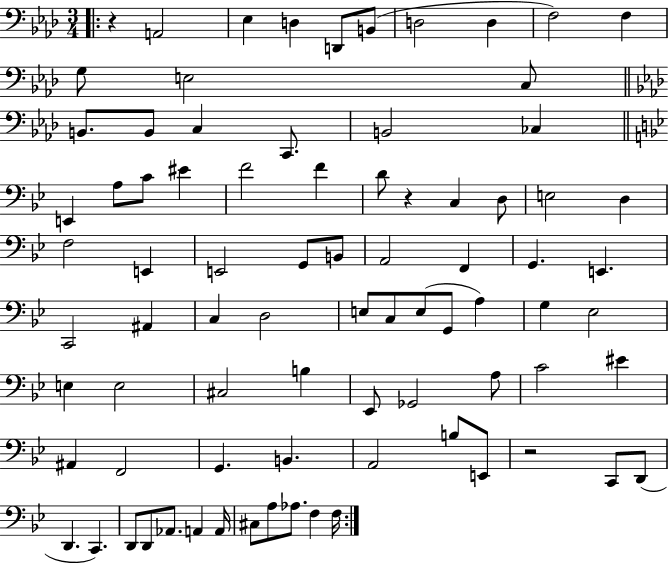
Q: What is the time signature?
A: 3/4